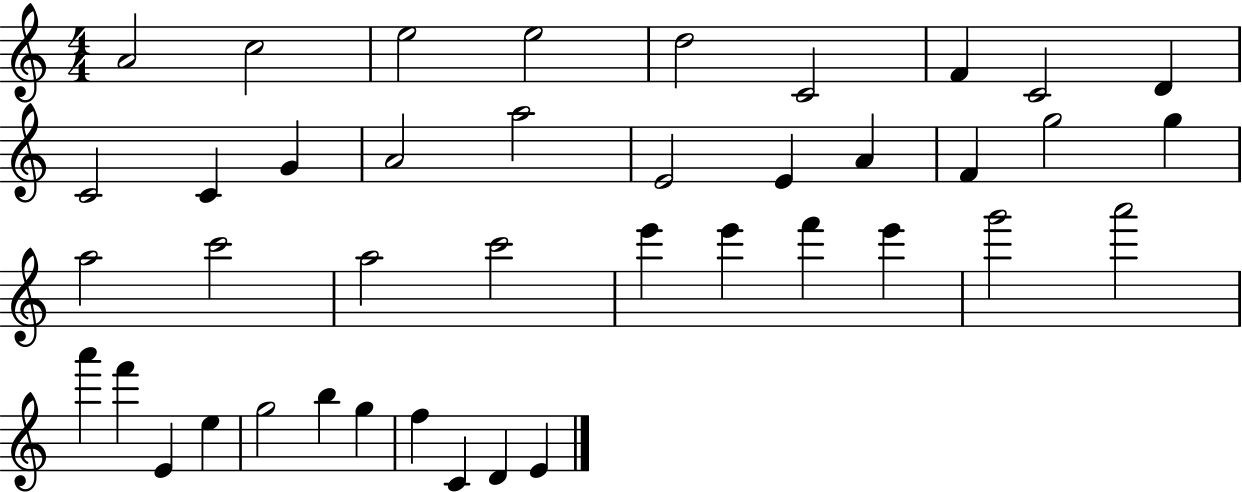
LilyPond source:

{
  \clef treble
  \numericTimeSignature
  \time 4/4
  \key c \major
  a'2 c''2 | e''2 e''2 | d''2 c'2 | f'4 c'2 d'4 | \break c'2 c'4 g'4 | a'2 a''2 | e'2 e'4 a'4 | f'4 g''2 g''4 | \break a''2 c'''2 | a''2 c'''2 | e'''4 e'''4 f'''4 e'''4 | g'''2 a'''2 | \break a'''4 f'''4 e'4 e''4 | g''2 b''4 g''4 | f''4 c'4 d'4 e'4 | \bar "|."
}